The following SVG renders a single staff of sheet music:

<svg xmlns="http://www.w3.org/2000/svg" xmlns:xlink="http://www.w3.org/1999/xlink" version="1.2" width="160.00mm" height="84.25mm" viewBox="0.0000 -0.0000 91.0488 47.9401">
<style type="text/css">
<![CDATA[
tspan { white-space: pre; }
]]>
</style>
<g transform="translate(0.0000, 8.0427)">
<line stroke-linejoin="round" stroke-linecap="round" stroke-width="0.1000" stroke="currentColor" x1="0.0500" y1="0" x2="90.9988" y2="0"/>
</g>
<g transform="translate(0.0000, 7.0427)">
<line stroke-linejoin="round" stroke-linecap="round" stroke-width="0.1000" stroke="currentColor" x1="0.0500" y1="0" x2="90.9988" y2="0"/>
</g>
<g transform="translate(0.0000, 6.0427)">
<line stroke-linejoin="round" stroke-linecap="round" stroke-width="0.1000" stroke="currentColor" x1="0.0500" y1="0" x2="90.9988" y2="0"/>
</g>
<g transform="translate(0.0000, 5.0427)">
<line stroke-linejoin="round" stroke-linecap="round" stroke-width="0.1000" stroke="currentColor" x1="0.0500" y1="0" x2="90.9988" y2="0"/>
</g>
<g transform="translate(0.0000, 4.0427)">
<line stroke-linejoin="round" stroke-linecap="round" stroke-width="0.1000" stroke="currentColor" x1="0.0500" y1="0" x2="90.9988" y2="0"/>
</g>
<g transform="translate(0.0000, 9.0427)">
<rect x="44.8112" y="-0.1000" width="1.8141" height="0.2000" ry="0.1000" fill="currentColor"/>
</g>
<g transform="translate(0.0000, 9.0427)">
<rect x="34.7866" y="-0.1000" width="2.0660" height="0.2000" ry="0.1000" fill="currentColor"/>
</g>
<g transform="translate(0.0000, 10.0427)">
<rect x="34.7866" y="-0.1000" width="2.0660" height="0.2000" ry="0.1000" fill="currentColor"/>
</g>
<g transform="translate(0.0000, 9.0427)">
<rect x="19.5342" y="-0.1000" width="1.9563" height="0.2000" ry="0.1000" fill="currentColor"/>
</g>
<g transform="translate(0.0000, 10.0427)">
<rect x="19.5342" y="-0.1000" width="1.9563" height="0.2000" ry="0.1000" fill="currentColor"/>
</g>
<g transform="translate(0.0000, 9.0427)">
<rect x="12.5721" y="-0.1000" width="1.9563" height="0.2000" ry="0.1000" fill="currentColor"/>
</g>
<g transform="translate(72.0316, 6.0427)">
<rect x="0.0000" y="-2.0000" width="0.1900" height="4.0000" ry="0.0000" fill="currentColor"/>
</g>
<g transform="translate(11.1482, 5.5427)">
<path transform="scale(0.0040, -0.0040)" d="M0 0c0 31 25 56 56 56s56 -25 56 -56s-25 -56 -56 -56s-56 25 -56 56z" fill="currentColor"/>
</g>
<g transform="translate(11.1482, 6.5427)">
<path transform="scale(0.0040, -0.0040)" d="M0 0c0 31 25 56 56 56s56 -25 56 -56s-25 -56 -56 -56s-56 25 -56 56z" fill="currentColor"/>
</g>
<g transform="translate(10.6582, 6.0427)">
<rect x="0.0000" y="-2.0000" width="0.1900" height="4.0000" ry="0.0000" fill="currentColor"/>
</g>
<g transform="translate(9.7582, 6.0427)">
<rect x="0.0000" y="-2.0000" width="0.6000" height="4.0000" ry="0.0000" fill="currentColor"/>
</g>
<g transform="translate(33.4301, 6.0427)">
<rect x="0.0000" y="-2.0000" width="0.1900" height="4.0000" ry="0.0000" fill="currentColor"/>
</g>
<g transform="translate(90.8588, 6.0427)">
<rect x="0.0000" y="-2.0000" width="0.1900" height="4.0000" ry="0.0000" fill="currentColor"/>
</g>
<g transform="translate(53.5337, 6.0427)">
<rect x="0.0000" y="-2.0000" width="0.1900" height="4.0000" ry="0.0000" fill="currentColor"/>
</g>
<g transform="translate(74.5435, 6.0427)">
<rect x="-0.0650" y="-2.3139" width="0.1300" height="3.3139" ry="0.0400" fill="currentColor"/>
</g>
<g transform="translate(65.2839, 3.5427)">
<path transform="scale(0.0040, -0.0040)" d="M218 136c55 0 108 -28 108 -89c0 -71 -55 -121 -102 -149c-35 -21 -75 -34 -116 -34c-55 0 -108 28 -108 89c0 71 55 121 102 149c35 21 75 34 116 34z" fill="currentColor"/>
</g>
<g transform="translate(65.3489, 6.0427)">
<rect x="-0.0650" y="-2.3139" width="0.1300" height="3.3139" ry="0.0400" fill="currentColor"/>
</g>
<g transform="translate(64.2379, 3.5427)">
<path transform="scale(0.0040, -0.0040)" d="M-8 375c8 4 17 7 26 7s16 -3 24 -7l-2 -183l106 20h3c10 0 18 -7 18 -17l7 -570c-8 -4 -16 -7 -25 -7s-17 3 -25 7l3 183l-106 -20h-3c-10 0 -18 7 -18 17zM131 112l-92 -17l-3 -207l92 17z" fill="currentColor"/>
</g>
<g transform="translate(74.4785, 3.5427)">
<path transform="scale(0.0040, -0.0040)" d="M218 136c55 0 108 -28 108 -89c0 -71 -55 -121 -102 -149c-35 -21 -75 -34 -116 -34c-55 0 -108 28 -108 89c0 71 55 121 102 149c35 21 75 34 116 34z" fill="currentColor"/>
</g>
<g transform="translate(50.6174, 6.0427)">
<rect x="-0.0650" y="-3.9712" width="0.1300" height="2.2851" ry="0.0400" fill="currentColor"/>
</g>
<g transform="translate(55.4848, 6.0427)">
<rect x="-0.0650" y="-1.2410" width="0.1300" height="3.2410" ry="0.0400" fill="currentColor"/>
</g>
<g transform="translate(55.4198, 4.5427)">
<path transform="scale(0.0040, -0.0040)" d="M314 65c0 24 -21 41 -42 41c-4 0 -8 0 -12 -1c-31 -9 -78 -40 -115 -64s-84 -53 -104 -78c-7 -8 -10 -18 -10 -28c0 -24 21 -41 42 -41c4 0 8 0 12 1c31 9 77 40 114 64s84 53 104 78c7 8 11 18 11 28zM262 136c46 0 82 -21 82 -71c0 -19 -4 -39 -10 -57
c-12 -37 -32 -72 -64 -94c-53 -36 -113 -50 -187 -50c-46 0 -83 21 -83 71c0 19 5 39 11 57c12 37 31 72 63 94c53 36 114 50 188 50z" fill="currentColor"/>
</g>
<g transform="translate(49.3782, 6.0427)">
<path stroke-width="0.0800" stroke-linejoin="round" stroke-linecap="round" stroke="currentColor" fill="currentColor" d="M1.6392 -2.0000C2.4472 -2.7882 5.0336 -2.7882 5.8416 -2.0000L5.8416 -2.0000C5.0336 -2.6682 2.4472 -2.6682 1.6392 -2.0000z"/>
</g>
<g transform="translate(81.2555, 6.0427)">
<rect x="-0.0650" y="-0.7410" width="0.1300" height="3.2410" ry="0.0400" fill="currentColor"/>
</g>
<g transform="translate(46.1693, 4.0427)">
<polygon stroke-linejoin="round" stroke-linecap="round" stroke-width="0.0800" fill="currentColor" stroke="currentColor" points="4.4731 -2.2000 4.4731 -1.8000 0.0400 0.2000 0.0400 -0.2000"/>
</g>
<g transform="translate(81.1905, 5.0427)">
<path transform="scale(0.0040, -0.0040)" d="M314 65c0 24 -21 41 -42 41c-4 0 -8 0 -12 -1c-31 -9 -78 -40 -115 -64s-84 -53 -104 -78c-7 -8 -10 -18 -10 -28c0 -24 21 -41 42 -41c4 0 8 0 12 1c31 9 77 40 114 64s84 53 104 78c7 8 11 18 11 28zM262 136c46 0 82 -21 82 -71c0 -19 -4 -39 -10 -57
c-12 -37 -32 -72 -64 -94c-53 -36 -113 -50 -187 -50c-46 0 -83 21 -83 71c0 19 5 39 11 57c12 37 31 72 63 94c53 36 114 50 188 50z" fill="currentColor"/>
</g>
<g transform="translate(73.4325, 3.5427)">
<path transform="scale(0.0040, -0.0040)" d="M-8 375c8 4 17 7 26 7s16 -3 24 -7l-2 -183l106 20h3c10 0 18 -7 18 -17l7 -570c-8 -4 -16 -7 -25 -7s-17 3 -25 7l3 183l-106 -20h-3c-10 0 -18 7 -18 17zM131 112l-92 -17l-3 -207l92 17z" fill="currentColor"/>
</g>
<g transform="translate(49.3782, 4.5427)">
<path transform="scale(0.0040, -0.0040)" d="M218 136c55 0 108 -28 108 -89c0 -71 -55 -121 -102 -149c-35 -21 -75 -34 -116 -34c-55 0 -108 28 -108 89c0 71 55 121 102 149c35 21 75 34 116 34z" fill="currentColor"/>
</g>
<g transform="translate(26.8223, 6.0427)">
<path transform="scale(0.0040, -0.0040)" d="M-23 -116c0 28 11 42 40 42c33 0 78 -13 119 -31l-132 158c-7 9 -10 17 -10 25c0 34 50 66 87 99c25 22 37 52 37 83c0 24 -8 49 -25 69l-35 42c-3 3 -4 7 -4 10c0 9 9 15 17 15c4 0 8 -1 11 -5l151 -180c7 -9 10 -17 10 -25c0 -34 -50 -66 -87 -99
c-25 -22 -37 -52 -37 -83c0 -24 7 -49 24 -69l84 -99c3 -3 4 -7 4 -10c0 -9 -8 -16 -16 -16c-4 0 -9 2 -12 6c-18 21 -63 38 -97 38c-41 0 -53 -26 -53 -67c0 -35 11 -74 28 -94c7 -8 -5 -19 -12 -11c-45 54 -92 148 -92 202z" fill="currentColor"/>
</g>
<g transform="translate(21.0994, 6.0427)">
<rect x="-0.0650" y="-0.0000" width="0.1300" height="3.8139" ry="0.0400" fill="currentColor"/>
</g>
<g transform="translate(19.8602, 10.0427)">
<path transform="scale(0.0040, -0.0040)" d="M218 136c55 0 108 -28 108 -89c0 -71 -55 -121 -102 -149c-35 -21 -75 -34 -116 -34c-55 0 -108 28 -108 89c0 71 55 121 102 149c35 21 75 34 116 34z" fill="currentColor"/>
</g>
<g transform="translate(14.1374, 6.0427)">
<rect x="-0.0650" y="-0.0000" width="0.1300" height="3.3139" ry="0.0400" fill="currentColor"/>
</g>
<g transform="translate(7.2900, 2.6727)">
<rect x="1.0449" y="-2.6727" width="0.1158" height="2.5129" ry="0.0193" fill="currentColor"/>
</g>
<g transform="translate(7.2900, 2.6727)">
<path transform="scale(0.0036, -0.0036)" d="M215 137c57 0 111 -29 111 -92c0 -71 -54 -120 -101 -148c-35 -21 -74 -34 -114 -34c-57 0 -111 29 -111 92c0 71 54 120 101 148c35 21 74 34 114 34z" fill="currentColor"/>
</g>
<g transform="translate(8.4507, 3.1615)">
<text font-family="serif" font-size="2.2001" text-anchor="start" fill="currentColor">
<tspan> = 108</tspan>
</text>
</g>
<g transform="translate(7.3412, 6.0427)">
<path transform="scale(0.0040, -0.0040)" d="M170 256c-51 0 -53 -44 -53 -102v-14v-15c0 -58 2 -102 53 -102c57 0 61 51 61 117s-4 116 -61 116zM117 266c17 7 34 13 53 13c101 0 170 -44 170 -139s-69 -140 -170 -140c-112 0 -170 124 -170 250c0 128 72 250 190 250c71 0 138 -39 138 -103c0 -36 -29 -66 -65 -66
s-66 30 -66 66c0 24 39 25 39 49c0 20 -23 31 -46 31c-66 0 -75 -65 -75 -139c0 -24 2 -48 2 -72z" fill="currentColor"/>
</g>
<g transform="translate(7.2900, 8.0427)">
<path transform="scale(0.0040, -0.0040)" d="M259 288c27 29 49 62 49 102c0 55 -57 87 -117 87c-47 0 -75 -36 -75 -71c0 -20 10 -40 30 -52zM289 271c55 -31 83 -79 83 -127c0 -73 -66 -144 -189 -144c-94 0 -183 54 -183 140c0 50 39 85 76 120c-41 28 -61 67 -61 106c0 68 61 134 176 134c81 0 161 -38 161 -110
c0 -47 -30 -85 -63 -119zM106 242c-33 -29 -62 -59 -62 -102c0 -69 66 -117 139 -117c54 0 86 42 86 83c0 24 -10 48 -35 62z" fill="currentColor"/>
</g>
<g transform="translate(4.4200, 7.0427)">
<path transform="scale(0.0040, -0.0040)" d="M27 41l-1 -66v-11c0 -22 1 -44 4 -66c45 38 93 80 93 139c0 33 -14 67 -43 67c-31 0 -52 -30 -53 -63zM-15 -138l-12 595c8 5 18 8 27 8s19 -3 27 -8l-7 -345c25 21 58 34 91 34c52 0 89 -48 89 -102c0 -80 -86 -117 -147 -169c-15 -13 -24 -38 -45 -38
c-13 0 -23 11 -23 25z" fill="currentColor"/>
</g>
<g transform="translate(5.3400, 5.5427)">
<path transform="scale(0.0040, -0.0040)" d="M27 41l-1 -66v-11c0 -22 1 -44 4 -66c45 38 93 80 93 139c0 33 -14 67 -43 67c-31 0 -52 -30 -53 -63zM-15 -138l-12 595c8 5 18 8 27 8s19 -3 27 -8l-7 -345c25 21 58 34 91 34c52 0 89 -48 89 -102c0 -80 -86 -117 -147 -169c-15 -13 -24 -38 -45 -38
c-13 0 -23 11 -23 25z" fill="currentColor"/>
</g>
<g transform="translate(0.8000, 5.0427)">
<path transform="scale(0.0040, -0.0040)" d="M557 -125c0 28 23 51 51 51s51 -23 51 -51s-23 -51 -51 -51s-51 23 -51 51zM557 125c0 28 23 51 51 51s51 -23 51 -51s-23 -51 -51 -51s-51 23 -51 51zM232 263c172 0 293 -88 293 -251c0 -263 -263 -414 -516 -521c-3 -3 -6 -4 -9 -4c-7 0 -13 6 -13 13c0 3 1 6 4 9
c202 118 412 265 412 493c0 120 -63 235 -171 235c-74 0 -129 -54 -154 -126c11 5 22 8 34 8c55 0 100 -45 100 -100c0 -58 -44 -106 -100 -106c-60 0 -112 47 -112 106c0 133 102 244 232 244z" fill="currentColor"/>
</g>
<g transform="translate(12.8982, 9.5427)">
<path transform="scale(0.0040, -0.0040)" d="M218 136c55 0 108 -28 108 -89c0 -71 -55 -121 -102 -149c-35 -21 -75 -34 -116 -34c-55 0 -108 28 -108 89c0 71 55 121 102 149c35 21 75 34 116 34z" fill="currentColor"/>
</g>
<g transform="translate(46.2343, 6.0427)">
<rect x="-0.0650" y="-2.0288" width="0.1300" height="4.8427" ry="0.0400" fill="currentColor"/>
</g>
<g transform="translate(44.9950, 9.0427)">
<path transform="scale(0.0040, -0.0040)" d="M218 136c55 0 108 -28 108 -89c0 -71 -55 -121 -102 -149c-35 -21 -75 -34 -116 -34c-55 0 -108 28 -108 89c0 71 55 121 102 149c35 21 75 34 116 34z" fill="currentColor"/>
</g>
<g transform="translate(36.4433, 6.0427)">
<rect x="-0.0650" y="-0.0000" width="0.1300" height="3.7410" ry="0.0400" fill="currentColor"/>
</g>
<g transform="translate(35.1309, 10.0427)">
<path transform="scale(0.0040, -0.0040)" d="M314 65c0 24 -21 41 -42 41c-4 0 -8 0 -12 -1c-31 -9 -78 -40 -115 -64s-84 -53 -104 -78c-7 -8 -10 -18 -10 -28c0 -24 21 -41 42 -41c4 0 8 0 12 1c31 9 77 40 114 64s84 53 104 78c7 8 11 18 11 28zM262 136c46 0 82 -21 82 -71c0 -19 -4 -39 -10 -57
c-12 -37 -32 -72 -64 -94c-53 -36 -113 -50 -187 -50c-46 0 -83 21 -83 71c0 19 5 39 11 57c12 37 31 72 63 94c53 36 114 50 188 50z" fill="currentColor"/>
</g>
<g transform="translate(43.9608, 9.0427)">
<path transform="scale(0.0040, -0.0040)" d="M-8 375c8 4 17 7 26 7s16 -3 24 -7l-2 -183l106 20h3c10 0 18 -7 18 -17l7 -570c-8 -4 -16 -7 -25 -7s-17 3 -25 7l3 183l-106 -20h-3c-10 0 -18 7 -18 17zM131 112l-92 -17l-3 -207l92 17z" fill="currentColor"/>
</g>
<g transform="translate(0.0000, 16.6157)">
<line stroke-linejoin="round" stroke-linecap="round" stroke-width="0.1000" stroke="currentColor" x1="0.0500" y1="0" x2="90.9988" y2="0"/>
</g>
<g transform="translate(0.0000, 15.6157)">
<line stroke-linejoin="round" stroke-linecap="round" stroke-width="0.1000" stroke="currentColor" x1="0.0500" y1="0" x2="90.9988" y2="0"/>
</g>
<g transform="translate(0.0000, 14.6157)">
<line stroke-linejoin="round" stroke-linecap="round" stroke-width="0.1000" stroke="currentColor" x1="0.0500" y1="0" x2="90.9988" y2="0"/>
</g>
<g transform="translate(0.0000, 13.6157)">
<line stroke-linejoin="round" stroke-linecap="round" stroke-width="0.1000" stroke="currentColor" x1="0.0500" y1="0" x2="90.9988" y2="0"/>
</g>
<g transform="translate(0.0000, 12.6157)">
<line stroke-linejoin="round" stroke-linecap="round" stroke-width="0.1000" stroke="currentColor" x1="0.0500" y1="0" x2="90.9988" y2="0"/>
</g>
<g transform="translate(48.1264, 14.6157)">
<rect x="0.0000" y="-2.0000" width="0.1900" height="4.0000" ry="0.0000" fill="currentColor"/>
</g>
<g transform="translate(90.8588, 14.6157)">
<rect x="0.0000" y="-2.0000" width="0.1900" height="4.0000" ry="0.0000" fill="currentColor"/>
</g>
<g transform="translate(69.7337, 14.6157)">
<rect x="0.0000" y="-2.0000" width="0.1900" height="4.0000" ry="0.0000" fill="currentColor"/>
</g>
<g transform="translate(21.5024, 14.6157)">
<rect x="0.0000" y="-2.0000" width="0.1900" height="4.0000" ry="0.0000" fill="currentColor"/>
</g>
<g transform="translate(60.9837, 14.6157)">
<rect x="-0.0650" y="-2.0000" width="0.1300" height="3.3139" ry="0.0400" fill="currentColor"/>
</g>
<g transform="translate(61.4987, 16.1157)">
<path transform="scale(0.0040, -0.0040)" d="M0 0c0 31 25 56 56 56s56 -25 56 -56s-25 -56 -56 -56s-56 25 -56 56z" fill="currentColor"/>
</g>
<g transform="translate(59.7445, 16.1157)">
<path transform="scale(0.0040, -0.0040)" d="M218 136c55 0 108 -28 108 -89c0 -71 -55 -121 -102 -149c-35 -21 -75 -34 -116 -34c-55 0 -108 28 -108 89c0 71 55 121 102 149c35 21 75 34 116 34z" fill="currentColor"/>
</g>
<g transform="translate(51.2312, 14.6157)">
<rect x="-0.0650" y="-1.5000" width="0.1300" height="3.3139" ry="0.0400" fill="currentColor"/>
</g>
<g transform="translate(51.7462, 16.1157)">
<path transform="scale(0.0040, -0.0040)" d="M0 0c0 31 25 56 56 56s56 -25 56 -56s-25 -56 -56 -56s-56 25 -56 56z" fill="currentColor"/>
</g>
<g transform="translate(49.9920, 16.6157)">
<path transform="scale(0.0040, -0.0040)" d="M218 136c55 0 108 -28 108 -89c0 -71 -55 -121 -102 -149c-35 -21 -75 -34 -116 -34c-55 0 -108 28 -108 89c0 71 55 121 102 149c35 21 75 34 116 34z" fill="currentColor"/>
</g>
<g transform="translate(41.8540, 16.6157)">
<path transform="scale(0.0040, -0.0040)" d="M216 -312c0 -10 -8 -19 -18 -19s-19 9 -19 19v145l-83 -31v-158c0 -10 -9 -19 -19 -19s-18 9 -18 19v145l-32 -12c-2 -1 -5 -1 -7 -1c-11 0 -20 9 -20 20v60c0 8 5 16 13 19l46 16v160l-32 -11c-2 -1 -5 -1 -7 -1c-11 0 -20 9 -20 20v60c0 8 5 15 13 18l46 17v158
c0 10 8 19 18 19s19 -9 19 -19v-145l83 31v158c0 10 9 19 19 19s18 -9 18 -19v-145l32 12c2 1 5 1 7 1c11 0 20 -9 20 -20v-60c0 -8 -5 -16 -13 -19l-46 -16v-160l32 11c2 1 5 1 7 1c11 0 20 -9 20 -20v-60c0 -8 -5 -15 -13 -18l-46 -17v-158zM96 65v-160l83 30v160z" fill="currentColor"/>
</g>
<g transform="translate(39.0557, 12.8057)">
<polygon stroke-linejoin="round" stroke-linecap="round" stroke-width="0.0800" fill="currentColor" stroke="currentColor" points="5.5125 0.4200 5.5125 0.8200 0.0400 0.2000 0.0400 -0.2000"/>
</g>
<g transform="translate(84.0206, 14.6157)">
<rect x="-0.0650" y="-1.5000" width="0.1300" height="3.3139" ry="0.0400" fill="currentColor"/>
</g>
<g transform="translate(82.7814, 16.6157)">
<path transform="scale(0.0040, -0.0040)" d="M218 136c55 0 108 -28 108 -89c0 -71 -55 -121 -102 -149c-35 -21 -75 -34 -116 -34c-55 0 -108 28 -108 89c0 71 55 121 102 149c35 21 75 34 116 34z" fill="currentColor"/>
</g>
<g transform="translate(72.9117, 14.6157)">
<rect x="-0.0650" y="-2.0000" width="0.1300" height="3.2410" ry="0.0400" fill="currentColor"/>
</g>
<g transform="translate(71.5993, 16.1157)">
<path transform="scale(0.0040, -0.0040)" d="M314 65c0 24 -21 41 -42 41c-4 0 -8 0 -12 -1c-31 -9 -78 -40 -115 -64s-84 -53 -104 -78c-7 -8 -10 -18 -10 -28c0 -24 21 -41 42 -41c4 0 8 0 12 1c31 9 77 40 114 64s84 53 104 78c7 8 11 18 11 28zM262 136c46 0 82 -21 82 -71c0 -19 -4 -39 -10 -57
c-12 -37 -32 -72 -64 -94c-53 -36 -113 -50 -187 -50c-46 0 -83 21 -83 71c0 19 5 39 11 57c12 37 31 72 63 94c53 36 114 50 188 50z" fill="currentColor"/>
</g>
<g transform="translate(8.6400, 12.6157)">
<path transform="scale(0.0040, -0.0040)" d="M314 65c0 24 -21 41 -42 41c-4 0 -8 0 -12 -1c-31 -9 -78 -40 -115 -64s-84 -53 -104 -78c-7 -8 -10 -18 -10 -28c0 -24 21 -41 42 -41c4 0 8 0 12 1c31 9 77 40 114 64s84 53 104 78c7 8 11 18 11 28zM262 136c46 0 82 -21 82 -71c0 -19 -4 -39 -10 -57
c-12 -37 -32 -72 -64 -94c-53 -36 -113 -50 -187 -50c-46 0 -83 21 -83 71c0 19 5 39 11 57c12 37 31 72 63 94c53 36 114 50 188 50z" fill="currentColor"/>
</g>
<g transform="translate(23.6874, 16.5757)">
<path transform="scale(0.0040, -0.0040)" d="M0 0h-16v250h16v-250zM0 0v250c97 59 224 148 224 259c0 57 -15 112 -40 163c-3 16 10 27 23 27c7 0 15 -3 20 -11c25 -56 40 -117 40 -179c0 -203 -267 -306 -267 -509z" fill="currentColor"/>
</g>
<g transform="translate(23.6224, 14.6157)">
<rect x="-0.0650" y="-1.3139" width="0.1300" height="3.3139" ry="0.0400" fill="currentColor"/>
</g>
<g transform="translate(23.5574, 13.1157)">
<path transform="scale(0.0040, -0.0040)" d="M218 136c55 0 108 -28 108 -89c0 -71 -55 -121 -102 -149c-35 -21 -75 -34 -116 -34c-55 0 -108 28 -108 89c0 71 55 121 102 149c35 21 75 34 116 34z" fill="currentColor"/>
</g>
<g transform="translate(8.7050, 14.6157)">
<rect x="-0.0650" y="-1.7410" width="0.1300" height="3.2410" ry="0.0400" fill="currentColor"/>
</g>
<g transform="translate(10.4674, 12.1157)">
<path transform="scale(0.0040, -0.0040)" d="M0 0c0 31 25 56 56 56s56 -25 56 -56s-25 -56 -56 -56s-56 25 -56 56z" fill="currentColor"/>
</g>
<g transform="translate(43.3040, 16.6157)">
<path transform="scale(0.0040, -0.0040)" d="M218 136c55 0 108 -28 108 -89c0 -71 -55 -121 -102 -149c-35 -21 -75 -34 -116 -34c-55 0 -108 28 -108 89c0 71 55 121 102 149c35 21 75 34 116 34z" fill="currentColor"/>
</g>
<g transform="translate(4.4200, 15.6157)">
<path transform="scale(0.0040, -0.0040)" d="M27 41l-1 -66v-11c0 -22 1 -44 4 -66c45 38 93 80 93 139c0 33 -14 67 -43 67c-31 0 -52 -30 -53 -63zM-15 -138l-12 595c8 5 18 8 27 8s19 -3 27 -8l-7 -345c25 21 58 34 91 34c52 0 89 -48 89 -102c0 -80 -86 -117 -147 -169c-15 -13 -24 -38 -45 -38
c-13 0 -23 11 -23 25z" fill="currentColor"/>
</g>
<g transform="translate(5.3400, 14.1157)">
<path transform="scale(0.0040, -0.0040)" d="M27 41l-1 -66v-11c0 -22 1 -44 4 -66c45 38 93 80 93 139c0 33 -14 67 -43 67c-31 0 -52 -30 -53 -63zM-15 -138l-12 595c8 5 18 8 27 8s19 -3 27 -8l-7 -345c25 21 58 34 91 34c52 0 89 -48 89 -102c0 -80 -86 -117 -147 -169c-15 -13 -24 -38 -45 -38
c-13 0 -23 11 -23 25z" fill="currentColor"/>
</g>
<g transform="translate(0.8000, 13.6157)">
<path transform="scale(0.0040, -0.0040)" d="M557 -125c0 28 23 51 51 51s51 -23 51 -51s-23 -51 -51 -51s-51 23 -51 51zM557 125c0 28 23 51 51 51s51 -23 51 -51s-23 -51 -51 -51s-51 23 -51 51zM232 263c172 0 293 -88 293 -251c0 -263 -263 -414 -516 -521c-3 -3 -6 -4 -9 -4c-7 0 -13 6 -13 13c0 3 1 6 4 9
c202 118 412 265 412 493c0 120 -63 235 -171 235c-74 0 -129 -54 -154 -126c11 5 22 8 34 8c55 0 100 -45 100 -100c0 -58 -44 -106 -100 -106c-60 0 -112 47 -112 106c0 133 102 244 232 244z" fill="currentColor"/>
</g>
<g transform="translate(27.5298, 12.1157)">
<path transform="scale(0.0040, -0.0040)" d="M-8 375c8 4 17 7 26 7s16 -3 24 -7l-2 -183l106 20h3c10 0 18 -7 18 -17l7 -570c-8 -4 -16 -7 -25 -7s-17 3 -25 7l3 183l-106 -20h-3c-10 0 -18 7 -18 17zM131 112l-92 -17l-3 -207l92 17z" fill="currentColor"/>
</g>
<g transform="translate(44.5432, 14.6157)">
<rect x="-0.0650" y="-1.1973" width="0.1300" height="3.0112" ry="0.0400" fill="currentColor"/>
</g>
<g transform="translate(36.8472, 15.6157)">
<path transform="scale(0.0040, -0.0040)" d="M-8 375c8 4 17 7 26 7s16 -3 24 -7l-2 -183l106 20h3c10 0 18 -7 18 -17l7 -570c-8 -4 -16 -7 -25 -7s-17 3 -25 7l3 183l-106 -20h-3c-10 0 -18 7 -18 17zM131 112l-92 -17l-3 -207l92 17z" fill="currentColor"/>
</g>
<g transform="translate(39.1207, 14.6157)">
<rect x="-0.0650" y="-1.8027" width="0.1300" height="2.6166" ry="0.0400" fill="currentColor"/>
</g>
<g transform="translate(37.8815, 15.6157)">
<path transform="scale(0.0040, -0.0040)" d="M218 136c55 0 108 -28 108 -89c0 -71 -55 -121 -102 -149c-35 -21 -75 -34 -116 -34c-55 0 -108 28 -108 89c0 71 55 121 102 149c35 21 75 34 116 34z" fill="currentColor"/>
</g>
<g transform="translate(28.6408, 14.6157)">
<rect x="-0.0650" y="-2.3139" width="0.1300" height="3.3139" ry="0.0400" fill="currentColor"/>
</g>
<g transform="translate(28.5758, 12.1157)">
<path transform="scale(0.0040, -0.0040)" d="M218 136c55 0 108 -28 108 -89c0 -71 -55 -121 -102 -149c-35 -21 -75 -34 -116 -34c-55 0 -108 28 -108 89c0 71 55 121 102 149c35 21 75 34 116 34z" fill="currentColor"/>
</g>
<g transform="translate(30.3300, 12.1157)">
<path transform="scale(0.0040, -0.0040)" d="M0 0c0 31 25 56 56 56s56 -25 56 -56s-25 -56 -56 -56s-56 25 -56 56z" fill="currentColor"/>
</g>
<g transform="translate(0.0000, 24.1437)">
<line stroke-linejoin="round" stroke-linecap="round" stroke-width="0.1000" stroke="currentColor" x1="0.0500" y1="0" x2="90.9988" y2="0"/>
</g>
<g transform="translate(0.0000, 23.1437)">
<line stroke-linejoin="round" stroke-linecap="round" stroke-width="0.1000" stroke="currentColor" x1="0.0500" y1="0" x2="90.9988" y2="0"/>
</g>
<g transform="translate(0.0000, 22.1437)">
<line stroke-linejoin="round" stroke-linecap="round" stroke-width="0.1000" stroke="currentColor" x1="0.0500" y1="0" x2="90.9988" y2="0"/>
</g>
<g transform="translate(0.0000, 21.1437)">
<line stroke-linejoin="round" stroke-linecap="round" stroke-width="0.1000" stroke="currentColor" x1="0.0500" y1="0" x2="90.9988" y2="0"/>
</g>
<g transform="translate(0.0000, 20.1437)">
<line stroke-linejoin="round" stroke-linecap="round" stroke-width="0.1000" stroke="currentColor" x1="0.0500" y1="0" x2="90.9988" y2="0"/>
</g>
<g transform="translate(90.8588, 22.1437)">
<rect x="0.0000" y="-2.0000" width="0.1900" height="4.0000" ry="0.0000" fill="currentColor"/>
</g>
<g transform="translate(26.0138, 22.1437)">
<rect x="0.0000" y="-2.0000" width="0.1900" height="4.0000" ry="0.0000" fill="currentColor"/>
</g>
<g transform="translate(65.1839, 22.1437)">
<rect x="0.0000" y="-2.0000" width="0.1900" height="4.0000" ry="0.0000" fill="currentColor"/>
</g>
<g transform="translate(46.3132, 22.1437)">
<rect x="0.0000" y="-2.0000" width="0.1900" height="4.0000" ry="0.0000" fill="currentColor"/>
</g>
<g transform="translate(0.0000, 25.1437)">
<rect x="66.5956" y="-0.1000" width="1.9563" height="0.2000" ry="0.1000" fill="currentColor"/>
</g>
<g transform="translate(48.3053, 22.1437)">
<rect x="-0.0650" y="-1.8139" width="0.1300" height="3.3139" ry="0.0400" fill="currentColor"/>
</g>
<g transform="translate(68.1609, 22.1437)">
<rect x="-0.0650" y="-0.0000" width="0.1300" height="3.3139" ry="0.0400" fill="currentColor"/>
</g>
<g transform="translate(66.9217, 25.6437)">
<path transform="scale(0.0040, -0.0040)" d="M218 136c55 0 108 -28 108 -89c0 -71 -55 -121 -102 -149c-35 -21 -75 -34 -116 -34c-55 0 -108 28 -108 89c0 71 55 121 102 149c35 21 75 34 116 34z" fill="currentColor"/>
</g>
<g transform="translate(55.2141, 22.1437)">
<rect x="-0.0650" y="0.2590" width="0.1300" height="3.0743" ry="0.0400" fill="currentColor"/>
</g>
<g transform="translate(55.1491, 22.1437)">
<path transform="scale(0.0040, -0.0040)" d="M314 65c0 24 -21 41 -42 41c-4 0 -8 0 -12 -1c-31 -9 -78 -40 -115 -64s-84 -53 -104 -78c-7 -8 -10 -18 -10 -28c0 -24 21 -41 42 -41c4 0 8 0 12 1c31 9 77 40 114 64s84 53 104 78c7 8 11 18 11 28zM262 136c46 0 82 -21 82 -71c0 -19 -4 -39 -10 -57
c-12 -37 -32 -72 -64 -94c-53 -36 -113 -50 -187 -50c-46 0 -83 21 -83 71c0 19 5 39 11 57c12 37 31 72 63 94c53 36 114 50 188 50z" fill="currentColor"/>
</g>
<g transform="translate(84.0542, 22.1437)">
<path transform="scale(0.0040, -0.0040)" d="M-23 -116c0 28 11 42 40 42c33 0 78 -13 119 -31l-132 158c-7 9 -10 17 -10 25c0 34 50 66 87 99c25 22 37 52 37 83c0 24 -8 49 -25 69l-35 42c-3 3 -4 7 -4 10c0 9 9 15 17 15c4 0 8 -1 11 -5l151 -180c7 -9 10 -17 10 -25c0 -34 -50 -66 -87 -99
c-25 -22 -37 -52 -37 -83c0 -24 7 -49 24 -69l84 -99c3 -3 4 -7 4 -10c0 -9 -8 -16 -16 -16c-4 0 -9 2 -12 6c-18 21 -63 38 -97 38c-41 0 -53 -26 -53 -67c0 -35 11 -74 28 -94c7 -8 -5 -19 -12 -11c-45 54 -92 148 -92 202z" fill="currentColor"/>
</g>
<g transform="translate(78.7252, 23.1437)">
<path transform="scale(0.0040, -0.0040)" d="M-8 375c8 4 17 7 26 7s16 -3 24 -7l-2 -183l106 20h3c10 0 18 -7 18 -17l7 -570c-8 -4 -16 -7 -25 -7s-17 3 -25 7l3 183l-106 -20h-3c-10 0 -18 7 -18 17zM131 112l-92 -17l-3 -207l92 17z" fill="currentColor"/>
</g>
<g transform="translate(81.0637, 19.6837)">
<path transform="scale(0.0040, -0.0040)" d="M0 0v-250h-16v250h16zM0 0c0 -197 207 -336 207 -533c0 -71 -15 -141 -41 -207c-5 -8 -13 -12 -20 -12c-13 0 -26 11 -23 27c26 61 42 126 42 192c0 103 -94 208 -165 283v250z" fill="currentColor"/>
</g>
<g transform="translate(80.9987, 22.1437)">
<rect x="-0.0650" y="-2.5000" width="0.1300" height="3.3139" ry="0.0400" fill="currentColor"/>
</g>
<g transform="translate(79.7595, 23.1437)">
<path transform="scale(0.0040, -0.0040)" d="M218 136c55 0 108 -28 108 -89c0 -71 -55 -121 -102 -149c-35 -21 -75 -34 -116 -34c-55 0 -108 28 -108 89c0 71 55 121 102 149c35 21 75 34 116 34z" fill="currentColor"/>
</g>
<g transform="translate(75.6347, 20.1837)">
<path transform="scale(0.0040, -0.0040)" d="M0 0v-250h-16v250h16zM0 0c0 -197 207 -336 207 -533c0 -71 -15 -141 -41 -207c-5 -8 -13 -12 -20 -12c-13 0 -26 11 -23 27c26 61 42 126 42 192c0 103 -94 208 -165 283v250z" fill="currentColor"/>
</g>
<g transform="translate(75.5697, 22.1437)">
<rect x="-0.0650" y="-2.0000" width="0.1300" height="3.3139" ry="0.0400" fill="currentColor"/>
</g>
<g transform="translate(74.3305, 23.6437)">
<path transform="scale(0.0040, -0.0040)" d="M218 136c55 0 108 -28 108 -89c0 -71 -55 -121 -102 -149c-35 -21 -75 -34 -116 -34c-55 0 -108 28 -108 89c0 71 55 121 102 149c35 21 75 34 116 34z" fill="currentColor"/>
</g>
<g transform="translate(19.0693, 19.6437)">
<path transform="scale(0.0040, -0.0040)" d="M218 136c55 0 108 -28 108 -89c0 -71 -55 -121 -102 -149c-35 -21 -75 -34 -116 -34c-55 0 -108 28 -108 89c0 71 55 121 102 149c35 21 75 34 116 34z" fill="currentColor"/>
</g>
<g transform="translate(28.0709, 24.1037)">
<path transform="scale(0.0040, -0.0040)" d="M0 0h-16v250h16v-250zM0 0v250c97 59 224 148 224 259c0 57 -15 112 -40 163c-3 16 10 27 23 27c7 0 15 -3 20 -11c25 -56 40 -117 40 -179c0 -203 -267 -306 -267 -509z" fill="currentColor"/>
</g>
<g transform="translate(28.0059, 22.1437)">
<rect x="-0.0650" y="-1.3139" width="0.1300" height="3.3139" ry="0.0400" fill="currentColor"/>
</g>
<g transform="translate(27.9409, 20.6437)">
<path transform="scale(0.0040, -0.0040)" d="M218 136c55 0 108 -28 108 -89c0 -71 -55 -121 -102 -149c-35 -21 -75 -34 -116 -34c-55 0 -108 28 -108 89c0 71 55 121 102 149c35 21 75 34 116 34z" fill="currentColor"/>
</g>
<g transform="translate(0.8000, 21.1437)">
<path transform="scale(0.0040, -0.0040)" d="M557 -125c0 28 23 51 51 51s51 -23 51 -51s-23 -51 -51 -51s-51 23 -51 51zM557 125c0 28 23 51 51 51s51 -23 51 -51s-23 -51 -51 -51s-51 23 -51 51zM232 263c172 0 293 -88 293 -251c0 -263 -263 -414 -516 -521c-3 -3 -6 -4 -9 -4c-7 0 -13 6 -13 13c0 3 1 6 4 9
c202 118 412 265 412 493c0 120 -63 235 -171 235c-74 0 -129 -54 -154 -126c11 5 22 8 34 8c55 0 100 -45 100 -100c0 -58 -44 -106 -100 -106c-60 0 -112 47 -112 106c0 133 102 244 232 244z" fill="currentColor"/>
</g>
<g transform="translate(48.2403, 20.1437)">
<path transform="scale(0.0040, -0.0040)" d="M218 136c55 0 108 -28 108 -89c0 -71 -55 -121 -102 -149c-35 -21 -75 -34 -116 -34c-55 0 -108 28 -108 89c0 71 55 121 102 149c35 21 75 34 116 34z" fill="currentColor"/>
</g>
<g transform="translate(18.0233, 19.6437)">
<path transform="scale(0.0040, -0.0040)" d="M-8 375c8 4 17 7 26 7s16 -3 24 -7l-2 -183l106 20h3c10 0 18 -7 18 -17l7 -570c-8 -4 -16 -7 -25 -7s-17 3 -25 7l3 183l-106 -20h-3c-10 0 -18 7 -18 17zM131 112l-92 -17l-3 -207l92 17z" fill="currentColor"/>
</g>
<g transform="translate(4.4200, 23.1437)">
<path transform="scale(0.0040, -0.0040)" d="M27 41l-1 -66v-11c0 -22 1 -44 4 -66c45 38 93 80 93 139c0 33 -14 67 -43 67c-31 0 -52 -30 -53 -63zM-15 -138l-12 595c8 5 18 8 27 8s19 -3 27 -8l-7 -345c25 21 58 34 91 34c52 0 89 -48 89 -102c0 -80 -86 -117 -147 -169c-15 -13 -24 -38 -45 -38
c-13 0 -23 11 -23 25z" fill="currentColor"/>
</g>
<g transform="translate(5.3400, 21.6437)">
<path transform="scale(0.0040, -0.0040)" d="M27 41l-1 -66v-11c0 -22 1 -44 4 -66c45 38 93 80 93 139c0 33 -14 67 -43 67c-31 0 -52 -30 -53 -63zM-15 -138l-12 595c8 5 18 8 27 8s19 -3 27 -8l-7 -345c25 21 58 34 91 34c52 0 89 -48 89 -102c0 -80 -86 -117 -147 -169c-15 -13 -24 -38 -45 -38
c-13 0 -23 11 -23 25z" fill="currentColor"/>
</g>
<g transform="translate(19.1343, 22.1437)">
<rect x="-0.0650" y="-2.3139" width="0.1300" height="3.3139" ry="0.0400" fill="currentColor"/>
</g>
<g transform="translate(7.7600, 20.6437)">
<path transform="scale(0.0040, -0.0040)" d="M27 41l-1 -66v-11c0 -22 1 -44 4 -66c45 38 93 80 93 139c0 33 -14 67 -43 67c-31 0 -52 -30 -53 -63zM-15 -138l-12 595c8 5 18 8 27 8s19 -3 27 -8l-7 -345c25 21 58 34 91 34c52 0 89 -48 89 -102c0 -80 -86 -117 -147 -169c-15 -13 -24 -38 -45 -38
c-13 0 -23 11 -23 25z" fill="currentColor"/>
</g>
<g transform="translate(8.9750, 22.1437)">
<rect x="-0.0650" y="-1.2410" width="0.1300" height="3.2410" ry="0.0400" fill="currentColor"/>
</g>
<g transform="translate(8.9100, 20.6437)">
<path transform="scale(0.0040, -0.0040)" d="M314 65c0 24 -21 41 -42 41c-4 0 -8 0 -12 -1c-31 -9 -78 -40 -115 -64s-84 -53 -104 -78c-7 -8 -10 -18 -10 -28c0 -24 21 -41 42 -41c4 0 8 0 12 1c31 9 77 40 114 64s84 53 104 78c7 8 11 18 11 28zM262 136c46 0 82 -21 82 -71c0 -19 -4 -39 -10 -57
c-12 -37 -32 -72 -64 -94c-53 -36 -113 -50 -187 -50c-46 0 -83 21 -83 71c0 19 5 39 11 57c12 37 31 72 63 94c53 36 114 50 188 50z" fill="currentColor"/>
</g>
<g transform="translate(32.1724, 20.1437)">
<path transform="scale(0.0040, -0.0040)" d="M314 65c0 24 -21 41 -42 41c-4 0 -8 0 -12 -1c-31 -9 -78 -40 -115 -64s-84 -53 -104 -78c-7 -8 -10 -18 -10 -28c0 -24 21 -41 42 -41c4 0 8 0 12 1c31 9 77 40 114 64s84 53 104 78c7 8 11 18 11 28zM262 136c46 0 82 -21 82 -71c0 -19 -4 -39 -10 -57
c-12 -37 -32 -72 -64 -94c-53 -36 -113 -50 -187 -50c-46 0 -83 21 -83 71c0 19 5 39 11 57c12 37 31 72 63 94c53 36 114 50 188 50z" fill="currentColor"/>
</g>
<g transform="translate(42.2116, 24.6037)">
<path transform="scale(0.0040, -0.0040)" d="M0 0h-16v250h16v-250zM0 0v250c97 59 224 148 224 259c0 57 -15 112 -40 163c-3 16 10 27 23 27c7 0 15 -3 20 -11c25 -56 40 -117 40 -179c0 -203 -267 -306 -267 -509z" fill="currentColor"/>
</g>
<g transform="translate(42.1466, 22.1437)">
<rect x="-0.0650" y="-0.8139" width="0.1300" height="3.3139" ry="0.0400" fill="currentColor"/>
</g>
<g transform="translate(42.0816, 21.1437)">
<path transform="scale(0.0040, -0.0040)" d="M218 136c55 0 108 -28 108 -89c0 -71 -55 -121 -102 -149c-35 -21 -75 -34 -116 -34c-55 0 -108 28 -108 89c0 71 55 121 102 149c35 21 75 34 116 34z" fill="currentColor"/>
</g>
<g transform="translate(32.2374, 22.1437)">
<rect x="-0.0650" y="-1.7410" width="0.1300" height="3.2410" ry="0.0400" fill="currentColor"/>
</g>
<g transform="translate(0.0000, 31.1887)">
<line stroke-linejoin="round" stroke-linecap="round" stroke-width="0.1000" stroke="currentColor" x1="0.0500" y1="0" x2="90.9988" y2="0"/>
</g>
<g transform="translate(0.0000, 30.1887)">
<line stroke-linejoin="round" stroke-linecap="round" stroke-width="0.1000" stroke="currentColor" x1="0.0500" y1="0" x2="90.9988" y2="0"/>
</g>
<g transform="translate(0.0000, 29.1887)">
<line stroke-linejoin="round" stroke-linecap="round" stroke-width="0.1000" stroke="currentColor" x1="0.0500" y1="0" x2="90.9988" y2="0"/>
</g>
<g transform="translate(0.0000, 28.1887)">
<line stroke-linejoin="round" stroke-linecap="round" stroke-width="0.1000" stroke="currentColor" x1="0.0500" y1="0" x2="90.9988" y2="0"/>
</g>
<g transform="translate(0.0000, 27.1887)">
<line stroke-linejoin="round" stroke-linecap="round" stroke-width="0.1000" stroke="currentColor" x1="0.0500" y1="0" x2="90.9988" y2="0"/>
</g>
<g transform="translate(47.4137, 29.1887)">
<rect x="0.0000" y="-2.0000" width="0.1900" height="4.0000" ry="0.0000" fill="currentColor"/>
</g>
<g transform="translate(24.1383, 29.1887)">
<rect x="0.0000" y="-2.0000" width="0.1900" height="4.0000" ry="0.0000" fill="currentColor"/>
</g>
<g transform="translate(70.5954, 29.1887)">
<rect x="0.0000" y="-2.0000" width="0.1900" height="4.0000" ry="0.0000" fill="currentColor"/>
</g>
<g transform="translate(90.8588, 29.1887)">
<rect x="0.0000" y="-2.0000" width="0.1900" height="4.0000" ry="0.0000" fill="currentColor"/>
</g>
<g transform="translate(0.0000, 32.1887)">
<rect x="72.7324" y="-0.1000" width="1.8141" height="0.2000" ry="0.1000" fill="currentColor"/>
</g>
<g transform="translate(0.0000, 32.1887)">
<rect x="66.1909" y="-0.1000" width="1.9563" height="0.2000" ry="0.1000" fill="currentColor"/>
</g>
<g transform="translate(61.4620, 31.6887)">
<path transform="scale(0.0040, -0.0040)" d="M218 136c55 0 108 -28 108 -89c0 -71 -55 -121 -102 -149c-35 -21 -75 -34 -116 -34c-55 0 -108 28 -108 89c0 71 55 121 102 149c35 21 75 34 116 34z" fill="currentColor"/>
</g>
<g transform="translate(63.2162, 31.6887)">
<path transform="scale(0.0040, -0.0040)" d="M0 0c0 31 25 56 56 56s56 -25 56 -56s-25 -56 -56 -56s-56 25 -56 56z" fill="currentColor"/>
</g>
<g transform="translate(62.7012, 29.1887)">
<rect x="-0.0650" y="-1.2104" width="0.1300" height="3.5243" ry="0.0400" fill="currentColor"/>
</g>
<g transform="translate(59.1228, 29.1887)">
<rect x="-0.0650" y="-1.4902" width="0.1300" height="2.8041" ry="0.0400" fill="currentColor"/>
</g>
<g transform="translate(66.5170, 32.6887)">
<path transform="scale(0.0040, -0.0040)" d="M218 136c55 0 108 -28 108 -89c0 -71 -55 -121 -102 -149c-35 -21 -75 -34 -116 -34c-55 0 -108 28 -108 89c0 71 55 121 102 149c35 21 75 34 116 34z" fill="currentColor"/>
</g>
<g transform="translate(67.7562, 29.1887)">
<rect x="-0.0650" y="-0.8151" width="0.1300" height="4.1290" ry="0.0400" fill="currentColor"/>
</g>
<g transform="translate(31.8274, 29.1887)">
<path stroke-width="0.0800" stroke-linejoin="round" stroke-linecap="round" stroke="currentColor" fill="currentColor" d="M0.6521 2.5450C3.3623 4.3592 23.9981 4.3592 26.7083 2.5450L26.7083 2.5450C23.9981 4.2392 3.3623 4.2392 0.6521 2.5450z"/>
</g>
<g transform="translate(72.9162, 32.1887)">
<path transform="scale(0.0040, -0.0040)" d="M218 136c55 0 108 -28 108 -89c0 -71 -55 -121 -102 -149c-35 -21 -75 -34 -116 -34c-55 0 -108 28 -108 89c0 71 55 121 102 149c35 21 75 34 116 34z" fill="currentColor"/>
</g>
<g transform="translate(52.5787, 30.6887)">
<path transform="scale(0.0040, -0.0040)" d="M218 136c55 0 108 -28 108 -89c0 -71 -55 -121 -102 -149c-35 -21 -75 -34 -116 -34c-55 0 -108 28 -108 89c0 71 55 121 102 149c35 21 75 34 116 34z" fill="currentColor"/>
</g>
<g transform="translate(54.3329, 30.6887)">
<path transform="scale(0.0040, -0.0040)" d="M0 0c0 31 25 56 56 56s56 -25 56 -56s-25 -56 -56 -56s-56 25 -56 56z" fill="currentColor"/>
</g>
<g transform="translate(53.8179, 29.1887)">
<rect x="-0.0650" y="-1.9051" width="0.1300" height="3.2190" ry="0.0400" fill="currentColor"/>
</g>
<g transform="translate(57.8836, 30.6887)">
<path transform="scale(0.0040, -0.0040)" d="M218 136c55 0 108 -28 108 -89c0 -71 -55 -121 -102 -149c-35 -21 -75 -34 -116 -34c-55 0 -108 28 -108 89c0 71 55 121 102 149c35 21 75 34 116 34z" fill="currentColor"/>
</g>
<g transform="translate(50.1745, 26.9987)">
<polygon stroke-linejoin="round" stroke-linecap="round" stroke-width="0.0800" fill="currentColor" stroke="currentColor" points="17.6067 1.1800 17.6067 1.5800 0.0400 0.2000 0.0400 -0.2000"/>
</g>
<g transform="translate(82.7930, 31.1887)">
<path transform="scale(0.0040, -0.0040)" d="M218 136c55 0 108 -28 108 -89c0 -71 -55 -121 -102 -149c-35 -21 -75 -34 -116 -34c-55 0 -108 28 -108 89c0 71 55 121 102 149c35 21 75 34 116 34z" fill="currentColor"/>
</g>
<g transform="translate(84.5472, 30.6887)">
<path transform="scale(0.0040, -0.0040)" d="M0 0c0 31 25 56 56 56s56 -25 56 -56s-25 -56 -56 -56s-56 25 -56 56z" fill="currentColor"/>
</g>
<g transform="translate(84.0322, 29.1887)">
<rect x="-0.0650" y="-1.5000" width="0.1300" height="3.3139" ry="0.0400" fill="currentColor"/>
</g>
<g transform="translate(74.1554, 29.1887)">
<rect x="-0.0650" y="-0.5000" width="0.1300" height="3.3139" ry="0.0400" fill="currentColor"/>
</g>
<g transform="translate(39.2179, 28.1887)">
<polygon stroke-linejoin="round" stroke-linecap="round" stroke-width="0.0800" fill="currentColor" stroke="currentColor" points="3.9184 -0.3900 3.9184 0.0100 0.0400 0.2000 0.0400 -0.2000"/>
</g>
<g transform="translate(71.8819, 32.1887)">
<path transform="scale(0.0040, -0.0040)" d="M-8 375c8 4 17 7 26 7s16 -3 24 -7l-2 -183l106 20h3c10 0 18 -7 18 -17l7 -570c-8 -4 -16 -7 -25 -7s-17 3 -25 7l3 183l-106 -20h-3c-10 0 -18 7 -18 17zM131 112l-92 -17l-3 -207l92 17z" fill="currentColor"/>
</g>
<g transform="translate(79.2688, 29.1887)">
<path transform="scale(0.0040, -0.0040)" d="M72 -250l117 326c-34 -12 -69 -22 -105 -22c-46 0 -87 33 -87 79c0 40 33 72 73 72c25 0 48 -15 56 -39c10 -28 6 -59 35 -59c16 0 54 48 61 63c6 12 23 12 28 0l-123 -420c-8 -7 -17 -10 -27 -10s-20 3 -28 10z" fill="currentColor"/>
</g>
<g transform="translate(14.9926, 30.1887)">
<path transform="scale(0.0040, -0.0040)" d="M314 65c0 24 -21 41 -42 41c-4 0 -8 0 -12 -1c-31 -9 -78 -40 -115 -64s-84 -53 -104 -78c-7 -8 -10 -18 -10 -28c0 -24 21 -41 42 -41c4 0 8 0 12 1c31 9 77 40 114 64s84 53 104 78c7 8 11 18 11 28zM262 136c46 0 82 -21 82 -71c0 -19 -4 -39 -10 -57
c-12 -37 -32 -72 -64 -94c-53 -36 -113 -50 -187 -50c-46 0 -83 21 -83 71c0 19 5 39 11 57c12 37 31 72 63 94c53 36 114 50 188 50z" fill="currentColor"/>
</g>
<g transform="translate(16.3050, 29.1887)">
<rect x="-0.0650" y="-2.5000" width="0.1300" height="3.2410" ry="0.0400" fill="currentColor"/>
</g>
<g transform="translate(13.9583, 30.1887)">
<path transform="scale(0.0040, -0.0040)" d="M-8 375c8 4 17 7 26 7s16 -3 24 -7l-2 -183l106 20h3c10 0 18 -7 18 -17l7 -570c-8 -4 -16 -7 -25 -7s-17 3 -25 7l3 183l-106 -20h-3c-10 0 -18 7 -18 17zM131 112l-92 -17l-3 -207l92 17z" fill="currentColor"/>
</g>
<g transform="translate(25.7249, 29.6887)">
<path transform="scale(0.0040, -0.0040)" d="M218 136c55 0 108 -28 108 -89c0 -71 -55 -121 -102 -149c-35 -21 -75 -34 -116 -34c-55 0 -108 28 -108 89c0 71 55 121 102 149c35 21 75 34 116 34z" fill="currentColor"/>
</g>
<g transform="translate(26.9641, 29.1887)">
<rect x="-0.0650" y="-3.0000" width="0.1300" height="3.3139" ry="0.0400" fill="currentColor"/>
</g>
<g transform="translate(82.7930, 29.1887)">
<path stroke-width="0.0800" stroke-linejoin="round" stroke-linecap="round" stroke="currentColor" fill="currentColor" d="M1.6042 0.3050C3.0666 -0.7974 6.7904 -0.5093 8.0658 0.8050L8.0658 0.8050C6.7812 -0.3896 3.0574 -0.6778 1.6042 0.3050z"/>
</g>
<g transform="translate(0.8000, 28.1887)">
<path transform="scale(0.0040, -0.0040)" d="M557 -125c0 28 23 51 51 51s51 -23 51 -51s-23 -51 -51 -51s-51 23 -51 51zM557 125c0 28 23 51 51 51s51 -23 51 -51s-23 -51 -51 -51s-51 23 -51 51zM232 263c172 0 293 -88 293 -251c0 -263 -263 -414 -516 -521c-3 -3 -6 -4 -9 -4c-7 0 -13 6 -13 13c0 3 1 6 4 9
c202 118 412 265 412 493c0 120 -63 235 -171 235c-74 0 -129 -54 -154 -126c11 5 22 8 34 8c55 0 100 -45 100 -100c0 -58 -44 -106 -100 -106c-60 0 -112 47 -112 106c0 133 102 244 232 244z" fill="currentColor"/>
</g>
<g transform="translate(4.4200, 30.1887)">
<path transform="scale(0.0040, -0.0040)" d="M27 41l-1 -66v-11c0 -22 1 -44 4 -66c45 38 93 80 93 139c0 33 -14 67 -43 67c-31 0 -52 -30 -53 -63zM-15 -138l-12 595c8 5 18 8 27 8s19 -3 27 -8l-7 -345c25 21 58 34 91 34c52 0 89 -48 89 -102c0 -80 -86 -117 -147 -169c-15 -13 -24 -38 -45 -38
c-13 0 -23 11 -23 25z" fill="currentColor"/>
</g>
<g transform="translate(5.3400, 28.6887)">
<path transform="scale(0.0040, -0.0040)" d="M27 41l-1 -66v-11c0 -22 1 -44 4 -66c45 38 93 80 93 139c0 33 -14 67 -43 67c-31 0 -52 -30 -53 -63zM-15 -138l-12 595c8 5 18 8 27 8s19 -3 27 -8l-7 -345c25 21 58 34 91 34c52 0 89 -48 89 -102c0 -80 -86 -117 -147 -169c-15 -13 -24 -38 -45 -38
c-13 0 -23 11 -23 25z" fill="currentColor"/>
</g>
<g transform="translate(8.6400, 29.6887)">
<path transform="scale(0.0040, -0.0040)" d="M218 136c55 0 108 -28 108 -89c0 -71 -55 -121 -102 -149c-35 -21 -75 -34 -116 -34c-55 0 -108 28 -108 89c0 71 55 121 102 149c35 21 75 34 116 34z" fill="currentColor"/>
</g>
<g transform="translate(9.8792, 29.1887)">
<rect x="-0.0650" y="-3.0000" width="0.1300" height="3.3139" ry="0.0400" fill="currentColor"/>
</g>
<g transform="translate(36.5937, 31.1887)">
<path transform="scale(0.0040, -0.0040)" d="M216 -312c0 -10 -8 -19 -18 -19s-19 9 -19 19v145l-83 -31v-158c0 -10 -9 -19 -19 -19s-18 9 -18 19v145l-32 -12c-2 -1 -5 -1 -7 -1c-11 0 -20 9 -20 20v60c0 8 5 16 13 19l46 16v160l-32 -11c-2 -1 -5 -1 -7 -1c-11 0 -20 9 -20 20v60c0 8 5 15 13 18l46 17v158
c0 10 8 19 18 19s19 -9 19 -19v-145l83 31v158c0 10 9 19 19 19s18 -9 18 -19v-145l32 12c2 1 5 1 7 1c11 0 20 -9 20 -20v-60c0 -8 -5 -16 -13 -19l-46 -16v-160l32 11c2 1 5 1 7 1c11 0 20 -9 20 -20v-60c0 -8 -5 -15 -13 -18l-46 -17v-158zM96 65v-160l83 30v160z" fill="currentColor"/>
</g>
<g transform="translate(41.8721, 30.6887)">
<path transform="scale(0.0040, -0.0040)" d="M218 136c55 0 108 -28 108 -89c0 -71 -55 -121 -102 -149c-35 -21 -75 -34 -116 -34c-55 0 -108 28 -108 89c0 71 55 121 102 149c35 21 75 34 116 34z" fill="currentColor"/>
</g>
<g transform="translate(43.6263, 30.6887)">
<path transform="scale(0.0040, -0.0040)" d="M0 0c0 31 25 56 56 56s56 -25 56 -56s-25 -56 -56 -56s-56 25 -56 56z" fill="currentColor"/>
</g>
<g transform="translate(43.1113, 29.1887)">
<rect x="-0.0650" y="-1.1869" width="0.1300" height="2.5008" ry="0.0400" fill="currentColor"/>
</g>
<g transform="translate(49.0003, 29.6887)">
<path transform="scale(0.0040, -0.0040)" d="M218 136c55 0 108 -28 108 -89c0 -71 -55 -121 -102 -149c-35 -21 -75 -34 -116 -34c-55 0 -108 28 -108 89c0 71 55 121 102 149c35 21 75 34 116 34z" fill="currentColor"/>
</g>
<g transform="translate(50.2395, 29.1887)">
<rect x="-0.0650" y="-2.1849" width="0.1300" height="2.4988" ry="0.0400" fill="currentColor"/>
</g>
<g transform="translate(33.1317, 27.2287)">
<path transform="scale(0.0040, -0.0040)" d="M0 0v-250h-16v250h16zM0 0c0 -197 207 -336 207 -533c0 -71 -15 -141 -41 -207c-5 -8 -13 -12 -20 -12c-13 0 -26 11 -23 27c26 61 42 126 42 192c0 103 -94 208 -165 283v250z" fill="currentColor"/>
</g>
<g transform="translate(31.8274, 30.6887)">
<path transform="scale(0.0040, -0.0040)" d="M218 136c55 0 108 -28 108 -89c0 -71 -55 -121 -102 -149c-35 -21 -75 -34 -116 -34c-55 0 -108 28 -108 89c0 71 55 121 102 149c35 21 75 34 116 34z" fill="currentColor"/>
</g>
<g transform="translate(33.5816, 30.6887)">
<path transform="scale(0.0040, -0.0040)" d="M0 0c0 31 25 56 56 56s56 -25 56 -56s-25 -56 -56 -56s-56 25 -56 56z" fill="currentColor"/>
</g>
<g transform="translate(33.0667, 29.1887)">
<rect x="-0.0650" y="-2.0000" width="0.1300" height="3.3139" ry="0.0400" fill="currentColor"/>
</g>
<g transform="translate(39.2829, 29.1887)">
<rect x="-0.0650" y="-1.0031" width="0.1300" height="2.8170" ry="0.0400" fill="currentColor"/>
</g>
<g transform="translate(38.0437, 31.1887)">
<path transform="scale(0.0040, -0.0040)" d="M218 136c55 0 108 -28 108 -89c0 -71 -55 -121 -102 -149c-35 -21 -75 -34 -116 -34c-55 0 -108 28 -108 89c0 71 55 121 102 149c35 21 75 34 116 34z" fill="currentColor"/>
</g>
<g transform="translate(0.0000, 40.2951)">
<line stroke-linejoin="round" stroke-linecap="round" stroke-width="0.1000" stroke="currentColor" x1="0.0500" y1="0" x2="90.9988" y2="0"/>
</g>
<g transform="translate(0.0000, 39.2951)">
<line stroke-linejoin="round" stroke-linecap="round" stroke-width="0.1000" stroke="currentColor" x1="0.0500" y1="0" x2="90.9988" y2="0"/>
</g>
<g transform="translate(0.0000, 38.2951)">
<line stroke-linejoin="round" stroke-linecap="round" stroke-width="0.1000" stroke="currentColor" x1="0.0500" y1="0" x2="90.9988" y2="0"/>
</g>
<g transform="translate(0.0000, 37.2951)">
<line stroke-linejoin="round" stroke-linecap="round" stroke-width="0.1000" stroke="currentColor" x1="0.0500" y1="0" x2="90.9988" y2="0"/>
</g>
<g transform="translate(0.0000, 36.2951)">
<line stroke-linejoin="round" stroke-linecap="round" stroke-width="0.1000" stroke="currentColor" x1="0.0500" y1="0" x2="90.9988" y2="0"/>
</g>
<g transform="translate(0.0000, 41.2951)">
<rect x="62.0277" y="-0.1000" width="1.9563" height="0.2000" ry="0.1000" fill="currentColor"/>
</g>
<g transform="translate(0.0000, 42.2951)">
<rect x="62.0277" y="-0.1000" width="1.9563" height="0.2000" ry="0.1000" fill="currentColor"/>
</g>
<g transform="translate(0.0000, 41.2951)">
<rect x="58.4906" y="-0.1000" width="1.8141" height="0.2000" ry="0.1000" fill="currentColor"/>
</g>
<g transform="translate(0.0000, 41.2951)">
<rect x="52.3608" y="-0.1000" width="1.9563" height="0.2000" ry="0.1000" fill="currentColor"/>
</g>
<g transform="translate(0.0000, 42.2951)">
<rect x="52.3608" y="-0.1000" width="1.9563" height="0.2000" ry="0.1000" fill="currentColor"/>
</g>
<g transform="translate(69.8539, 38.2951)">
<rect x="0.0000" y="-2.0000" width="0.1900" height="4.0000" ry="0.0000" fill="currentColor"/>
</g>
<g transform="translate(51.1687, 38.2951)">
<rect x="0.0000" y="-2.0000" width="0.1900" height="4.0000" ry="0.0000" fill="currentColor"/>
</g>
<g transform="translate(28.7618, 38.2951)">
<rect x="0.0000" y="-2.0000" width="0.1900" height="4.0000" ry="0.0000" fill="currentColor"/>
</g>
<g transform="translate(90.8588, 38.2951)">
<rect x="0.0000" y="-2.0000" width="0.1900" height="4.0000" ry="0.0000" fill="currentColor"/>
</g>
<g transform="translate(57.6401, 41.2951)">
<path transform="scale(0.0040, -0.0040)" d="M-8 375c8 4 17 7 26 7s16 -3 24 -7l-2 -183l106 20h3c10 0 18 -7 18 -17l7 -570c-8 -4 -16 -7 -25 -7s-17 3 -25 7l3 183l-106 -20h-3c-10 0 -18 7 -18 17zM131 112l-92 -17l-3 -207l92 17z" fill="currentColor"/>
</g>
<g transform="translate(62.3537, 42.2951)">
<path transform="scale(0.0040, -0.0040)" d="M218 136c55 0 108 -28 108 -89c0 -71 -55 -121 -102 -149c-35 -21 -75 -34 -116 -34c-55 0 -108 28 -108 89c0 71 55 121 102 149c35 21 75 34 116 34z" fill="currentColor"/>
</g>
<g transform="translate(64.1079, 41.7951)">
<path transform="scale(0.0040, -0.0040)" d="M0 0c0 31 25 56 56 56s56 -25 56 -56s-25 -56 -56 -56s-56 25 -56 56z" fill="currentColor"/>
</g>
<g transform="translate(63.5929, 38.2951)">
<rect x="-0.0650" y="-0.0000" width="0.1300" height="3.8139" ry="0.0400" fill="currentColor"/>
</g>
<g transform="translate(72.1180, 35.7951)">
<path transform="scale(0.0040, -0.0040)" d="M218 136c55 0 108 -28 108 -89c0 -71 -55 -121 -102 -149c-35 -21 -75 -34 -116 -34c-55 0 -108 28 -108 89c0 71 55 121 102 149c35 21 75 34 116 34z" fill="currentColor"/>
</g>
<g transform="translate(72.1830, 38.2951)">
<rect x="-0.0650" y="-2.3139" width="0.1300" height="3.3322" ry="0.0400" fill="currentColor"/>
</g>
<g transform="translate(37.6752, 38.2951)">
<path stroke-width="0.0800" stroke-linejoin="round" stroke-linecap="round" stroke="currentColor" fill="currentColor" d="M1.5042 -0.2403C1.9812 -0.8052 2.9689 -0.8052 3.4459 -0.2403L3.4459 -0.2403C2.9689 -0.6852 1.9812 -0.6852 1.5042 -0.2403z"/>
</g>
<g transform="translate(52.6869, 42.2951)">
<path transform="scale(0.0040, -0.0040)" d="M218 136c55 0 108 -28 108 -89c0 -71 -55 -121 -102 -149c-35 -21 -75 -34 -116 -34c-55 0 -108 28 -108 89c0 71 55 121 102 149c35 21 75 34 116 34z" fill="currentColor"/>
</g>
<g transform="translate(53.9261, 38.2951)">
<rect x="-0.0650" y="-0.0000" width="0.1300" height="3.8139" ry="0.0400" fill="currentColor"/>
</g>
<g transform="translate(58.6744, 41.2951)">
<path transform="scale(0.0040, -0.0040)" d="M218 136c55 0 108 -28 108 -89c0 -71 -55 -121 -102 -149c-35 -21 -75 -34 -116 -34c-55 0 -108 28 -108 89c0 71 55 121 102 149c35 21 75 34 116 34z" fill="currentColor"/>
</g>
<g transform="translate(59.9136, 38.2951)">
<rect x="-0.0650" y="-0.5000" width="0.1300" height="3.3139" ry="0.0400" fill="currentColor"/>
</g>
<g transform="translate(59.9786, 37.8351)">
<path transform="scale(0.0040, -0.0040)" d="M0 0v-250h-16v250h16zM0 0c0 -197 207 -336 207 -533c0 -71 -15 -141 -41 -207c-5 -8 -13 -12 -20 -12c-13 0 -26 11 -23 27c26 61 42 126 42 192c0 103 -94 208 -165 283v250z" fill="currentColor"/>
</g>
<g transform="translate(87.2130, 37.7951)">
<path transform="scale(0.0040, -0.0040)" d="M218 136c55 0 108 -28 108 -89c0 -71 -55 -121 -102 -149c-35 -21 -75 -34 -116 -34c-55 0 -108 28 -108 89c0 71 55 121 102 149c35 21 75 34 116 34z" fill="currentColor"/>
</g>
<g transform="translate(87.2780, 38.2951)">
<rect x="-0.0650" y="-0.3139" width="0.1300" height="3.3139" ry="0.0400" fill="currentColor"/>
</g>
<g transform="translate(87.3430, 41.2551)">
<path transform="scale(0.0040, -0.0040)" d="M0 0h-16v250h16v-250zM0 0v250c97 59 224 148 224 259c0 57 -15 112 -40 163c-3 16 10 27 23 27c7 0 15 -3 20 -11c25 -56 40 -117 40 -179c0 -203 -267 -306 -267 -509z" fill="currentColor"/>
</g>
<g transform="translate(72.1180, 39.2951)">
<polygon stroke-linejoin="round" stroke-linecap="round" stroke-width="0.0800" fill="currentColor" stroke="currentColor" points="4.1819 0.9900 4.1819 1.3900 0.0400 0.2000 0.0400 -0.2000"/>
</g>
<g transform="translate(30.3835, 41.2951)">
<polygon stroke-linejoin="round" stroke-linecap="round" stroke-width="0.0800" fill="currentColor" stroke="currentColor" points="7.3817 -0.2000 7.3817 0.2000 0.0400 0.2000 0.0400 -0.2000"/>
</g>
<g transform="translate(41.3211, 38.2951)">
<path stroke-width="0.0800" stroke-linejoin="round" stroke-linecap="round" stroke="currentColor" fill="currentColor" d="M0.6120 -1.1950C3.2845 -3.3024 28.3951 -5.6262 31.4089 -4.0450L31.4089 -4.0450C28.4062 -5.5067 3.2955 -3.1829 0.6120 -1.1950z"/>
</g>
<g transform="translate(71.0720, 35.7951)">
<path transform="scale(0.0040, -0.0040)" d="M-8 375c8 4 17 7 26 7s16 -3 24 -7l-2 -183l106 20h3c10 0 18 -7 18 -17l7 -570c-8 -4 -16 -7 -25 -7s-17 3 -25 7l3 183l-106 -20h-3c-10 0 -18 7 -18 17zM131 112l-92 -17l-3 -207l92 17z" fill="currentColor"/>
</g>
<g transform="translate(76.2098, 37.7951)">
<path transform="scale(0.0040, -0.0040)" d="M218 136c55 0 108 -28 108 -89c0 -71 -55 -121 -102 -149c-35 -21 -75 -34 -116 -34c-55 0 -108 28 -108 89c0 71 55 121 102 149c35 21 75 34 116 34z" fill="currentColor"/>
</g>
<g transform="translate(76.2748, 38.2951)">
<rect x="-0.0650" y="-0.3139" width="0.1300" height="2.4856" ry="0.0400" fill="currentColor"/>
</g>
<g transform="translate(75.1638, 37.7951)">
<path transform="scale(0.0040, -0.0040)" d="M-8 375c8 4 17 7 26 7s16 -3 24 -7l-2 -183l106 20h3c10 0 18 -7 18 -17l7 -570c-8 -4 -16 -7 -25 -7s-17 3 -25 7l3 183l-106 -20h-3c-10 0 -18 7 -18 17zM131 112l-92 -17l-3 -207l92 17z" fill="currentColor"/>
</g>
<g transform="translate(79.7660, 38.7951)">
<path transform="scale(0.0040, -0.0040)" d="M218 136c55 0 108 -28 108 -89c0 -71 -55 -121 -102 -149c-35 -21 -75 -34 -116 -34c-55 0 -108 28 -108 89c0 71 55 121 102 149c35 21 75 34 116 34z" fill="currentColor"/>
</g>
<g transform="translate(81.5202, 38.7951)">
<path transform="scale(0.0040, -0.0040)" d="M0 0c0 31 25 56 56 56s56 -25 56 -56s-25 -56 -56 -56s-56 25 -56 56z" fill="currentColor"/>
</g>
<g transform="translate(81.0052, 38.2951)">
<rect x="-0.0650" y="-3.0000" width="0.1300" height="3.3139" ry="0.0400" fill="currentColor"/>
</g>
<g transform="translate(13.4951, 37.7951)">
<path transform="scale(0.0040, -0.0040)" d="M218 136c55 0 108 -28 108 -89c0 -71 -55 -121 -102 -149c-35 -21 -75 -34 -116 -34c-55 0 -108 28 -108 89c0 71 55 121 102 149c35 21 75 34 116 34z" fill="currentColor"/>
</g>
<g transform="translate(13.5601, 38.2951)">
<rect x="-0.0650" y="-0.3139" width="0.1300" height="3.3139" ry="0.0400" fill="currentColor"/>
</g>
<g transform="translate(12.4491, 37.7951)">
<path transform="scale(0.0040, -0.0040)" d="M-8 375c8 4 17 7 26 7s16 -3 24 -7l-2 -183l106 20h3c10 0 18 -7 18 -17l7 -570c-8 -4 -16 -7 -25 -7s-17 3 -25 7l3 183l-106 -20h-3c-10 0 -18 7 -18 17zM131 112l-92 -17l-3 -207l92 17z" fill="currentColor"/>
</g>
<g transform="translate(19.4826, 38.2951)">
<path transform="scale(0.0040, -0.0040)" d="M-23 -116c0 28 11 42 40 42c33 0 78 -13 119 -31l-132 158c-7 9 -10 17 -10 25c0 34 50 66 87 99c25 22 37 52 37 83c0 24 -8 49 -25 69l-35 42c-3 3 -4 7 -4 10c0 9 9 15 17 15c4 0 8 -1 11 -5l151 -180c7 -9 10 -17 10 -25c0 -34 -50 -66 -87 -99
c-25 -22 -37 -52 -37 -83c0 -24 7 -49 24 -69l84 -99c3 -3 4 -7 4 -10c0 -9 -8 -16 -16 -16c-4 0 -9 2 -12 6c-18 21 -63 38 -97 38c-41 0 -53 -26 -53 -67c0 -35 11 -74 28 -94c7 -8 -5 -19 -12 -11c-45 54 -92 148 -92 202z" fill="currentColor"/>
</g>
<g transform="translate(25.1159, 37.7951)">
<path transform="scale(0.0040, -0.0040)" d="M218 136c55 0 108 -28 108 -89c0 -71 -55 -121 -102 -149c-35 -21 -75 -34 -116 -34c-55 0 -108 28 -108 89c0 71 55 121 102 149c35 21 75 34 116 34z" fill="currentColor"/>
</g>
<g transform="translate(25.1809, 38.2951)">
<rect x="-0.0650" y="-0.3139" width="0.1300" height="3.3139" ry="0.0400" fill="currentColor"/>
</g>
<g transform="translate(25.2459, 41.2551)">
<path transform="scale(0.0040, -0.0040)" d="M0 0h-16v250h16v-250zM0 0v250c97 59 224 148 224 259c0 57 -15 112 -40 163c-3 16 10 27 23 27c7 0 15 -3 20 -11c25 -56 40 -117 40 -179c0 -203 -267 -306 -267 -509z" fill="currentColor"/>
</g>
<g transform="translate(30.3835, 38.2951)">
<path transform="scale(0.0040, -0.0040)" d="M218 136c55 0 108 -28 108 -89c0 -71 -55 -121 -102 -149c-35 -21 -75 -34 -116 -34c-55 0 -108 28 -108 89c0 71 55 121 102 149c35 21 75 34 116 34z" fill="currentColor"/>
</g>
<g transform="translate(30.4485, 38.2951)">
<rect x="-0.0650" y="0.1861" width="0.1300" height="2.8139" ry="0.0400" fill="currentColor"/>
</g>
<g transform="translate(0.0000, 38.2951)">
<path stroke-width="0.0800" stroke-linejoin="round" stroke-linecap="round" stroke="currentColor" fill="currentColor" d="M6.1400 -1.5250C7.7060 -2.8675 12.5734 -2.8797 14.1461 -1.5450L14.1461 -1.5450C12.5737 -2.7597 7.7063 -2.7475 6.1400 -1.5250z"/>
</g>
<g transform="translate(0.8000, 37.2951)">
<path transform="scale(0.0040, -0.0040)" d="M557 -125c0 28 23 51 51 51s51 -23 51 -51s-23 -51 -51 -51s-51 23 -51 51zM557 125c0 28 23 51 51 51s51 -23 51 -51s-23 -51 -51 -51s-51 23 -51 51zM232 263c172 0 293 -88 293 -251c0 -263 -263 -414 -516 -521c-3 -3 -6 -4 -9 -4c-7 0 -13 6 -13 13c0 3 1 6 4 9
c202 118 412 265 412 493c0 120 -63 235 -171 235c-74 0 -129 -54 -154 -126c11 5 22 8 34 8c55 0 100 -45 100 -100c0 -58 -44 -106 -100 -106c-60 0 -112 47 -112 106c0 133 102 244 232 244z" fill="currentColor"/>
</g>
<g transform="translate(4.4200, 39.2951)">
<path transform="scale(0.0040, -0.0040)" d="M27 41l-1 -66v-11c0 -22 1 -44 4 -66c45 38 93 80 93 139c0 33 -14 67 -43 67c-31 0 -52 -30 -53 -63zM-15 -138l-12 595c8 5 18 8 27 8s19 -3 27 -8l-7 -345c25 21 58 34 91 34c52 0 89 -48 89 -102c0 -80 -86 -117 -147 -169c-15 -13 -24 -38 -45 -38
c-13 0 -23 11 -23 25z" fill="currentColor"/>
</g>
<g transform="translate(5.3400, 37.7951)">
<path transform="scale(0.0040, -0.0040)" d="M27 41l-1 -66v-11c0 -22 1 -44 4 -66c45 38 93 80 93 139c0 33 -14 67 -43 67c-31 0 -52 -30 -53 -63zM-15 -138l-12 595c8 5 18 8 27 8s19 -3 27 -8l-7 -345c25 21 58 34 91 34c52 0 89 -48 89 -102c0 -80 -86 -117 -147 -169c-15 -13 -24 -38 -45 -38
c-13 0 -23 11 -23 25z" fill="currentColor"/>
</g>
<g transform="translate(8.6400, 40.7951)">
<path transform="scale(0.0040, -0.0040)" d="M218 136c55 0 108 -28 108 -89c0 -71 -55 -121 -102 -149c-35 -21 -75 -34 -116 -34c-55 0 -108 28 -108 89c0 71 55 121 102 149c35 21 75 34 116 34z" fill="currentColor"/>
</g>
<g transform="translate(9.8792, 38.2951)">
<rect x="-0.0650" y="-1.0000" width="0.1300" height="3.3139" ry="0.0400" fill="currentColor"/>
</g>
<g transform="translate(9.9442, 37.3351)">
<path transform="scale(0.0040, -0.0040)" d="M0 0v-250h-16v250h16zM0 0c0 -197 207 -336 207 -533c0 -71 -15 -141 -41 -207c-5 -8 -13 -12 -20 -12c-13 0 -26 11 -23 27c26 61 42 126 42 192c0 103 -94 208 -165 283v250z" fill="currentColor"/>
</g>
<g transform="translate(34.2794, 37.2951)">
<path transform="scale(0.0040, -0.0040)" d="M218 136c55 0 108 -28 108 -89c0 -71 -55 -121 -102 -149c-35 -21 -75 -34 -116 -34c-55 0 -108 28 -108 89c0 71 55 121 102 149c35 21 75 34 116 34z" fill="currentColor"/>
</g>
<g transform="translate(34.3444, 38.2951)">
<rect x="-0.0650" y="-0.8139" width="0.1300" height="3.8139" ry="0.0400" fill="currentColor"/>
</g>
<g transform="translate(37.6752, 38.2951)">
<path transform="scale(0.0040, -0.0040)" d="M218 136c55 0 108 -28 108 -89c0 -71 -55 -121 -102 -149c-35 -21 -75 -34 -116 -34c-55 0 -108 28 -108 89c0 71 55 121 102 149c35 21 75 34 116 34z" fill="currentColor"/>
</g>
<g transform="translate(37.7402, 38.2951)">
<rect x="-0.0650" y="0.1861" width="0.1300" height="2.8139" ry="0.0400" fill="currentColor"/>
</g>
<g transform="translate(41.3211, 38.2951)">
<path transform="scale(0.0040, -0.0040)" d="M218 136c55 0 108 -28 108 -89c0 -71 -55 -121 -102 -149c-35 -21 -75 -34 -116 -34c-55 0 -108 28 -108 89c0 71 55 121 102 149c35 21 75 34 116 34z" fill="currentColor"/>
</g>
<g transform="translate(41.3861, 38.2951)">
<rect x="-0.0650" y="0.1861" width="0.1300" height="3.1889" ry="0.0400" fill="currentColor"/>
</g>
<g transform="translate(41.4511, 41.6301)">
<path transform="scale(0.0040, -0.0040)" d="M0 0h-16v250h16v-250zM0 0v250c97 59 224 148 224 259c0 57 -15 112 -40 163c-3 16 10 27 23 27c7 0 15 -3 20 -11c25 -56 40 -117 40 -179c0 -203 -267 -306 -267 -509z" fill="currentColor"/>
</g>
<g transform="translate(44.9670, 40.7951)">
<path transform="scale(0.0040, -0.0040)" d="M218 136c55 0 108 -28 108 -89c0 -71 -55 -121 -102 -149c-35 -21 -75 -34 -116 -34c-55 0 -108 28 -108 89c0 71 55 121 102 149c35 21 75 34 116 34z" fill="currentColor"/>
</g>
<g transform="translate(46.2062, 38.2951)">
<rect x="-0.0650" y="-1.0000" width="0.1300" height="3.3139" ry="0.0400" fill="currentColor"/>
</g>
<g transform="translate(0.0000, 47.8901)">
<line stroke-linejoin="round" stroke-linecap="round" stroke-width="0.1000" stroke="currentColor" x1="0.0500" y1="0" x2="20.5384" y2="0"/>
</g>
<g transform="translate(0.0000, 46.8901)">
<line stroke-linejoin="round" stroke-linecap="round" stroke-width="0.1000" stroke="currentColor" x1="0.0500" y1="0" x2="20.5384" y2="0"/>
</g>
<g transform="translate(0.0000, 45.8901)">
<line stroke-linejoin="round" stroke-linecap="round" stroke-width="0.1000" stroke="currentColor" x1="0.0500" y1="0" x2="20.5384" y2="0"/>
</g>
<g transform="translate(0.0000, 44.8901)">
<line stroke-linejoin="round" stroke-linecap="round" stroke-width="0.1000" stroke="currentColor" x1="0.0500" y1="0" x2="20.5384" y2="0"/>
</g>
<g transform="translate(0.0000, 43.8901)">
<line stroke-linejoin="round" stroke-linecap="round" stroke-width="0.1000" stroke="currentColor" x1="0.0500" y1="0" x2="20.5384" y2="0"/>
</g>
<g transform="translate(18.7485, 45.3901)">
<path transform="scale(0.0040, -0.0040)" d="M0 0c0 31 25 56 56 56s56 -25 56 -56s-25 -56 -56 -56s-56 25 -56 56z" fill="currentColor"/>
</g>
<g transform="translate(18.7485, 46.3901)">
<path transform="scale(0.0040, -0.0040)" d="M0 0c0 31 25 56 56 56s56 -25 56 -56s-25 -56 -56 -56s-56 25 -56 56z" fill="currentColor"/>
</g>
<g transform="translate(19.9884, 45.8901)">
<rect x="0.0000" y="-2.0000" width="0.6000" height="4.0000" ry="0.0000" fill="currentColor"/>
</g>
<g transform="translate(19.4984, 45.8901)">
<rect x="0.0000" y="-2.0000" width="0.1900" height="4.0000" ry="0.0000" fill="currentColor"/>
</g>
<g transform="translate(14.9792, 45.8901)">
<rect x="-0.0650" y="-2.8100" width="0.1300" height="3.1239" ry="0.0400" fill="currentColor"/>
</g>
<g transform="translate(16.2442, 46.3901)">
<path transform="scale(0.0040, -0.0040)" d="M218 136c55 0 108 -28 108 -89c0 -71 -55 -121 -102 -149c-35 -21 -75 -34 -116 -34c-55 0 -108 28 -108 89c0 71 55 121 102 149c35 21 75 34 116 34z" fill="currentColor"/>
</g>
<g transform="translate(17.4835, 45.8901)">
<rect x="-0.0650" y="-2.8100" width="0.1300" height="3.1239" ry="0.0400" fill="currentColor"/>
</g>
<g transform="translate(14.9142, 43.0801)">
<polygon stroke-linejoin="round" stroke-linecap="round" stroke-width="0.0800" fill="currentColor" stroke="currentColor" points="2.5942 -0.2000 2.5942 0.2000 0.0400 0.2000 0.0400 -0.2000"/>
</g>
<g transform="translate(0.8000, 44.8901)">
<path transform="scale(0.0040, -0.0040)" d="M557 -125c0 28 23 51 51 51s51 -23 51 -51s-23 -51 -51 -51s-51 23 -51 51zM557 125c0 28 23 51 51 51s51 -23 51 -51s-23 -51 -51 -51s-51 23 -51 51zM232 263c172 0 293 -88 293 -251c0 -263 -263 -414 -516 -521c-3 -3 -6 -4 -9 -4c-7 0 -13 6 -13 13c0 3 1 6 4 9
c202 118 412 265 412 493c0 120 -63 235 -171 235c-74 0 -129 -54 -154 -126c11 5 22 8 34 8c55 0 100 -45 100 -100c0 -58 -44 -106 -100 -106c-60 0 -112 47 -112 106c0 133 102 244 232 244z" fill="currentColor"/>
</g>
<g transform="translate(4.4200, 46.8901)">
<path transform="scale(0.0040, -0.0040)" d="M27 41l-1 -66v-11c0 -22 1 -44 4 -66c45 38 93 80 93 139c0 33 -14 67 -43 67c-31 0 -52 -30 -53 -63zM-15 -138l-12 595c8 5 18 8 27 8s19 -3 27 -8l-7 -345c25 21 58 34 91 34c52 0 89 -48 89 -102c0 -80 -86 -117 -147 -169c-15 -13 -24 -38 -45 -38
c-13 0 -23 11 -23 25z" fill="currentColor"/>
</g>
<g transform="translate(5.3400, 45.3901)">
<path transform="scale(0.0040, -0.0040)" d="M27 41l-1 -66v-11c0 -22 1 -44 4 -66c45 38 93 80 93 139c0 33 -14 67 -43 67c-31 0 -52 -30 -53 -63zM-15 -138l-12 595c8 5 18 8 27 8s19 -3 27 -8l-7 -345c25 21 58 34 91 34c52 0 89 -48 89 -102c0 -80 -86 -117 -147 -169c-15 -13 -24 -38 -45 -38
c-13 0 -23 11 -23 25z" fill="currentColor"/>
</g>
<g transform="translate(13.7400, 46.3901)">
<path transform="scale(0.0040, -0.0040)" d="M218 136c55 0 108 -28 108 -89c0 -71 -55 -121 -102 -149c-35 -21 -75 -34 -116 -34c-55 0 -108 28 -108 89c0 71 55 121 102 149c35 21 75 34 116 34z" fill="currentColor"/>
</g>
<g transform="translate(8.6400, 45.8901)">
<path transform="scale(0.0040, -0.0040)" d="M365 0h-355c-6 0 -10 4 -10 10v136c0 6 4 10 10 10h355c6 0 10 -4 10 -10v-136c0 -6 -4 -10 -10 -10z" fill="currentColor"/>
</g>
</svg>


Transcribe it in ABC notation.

X:1
T:
M:6/8
L:1/8
Q:1/4=108
K:Bb clef=bass
|: D,,2 C,,2 z2 | C,,4 =E,, G,- | G,4 =B,2 | =B,2 F,4 |
A,6 | G, =B,3 =B,, ^G,, | G,,3 A,,3 | A,,4 G,,2 |
_G,4 =B,2 | G, A,4 F, | A,2 D,4 | D,,2 A,, =B,, z2 |
C,2 =B,,4 | C,2 (A,,3/2 ^G,, A,,3/2 | C, A,,3/2 A,,) F,,3/2 D,, | =E,,2 z (G,,3 |
F,, =E,2) z2 =E, | D, F, D,- (D, F,,2 | C,,2 =E,, C,,3 | =B,) =E, C,3 =E, |
z4 C, C, :|